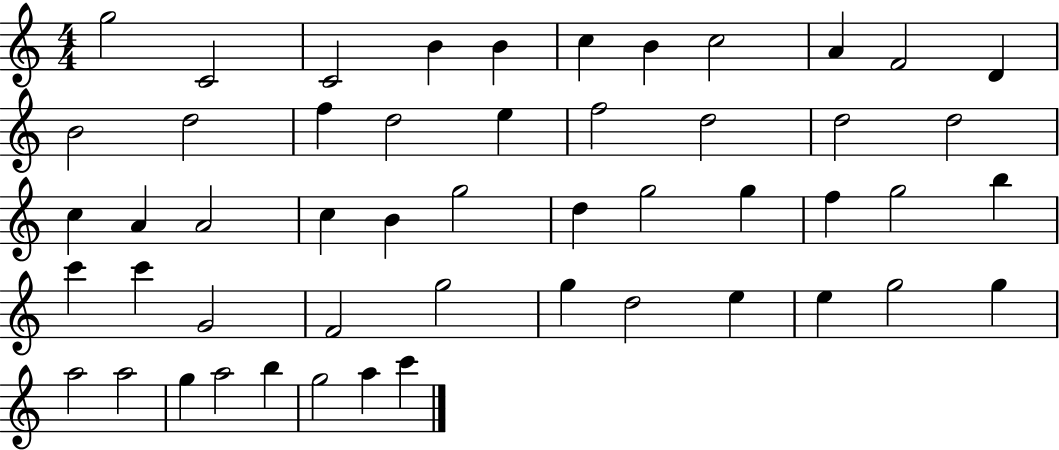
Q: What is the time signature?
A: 4/4